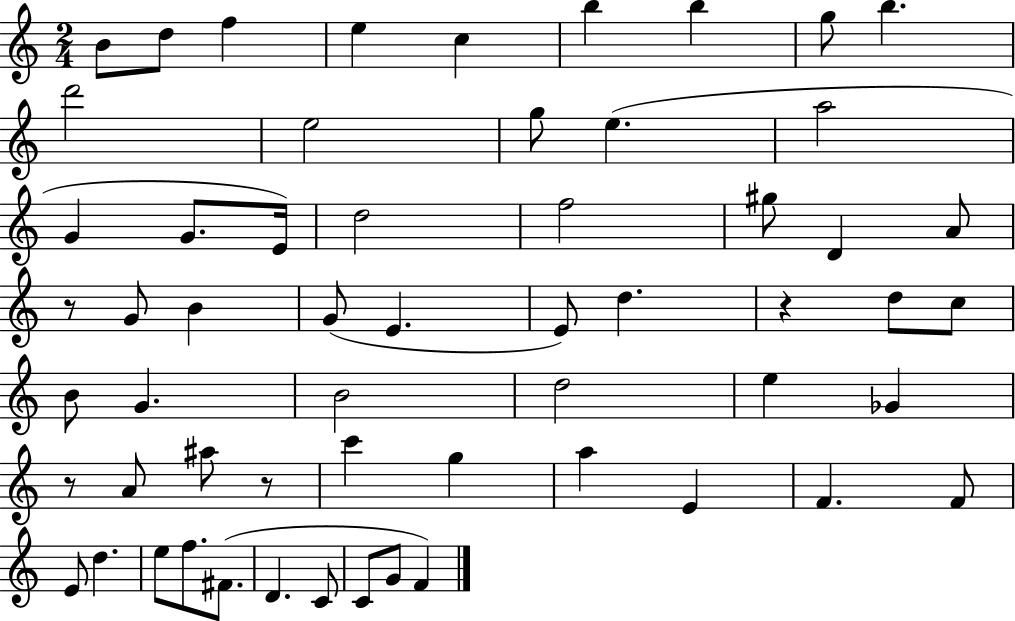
{
  \clef treble
  \numericTimeSignature
  \time 2/4
  \key c \major
  b'8 d''8 f''4 | e''4 c''4 | b''4 b''4 | g''8 b''4. | \break d'''2 | e''2 | g''8 e''4.( | a''2 | \break g'4 g'8. e'16) | d''2 | f''2 | gis''8 d'4 a'8 | \break r8 g'8 b'4 | g'8( e'4. | e'8) d''4. | r4 d''8 c''8 | \break b'8 g'4. | b'2 | d''2 | e''4 ges'4 | \break r8 a'8 ais''8 r8 | c'''4 g''4 | a''4 e'4 | f'4. f'8 | \break e'8 d''4. | e''8 f''8. fis'8.( | d'4. c'8 | c'8 g'8 f'4) | \break \bar "|."
}